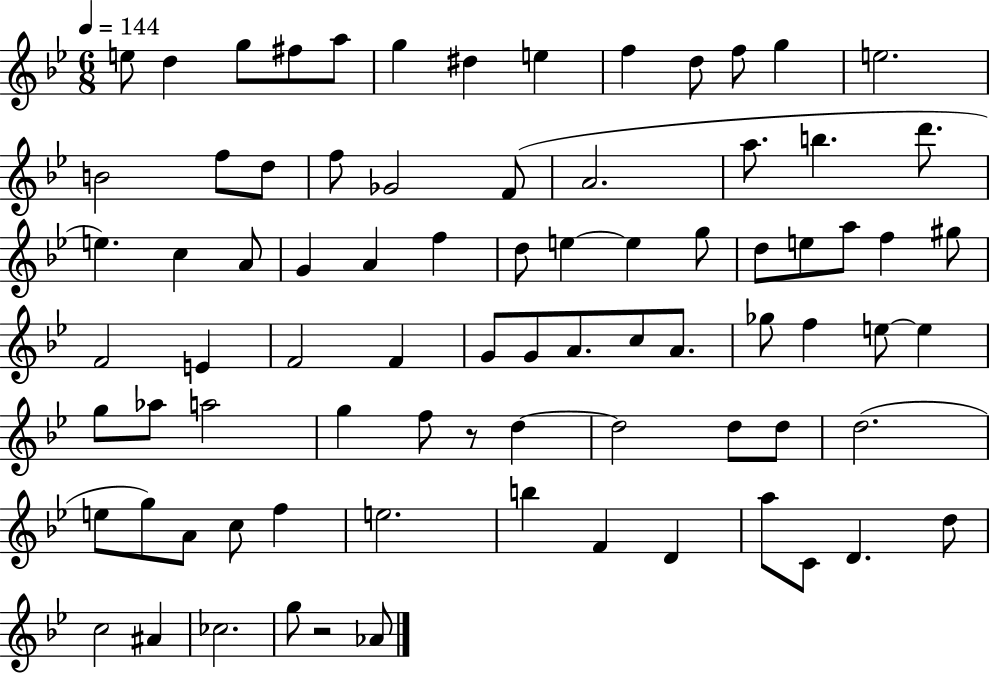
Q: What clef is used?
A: treble